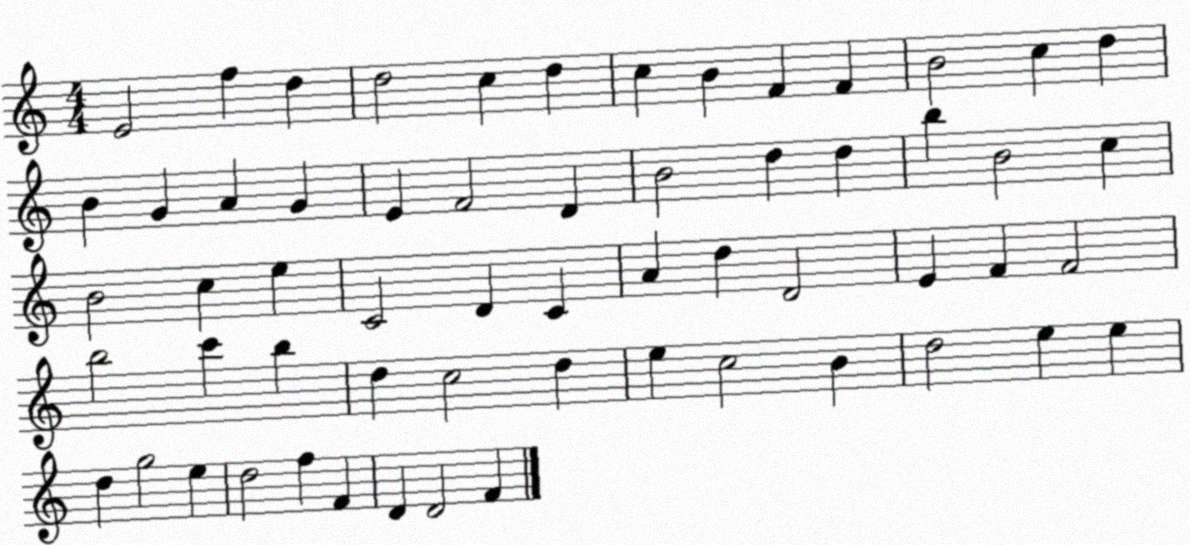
X:1
T:
M:4/4
L:1/8
K:C
E4 f2 d2 | d4 c2 d2 | c2 B2 F2 F2 | B4 c2 d2 |
B2 G2 A2 G2 | E2 F4 D2 | B4 d2 d2 | b2 B4 c2 |
B4 c2 e2 | C4 D2 C2 | A2 d2 D4 | E2 F2 F4 |
b4 c'2 b2 | d2 c4 d2 | e2 c4 B2 | d4 e2 e2 |
d2 g4 e2 | d4 f2 F2 | D2 D4 F2 |]